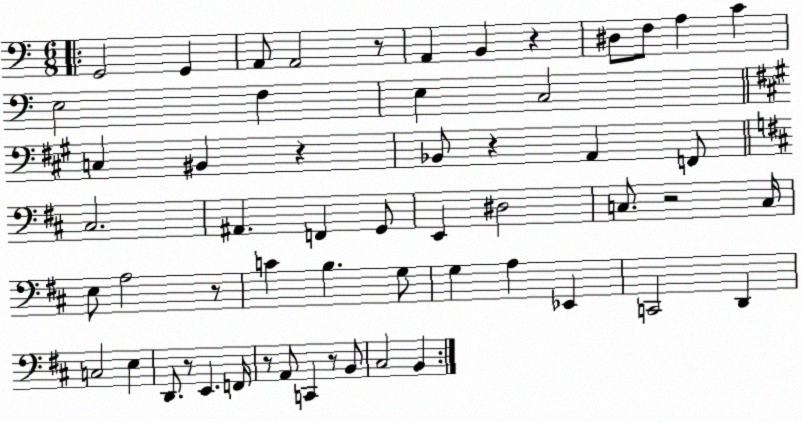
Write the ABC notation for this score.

X:1
T:
M:6/8
L:1/8
K:C clef=bass
|: G,,4 G,,2 | A,, A,,4 z | A,,2 B,,2 z2 | ^D, F, A,2 C2 |
E,4 F,2 | E,2 C,4 ||
K:A clef=bass
=C,2 ^B,,2 z2 | _B,, z2 A,,2 =F,, ||
K:D clef=bass
C,6 | ^A,,3 =F,,2 G,, | E,,2 ^D,4 | =C,3/2 z4 =C,/2 |
E, A,4 z | =C2 B,3 G, | G,2 A,2 _E,,2 | =C,,4 D,,2 |
=C,4 E,2 | D,,3/2 z E,,3 =F,,/2 | z A,, =C,,2 z B,, | C,4 B,,2 :|